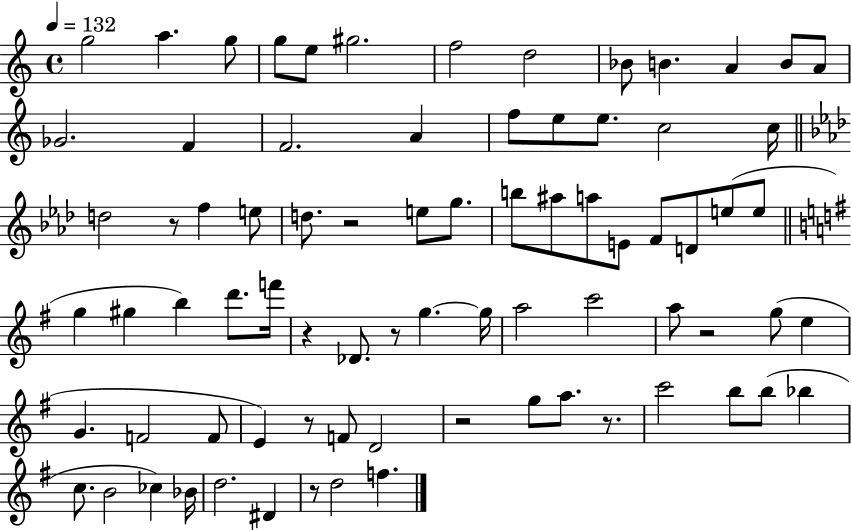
X:1
T:
M:C
L:1/8
Q:1/4=132
K:C
g4 a3 g | g e ^g6 | f4 d4 | _B =B3 A2 =B A |
_G6 F2 | F6 A2 | f e e3/2 c4 c/2 ||
K:Ab
=d4 z f2 =e | =d3/2 z4 =e g3/2 | =b ^a =a =E F =D (=e =e ||
K:Em
g2 ^g2 b2) d'3/2 =f'/2 | z2 _D3/2 z g3- g/2 | a4 c'4 | a z4 (g e2 |
G3 =F4 =F | E2) z =F D4 | z4 g a3/2 z3/2 | c'4 b (b _b2 |
c3/2 B4 _c2) _B/2 | d6 ^D2 | z d4 =f3 |]